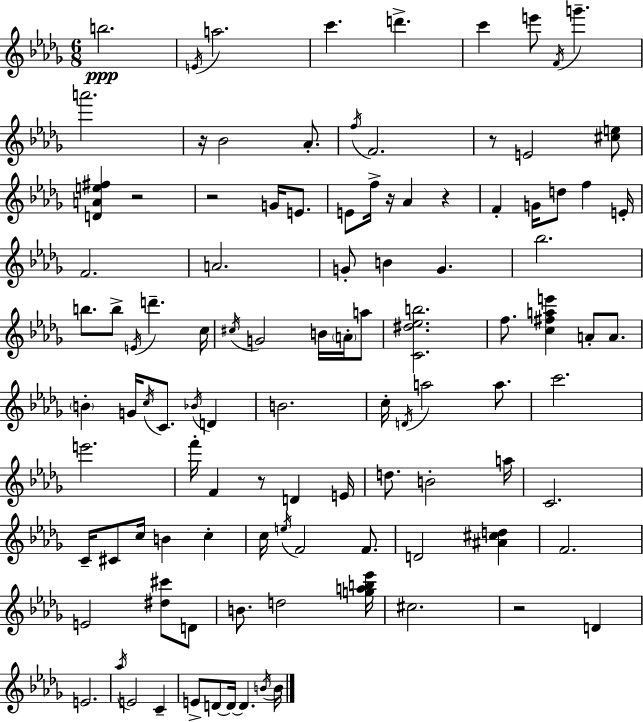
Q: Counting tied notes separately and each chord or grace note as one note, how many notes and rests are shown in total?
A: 107